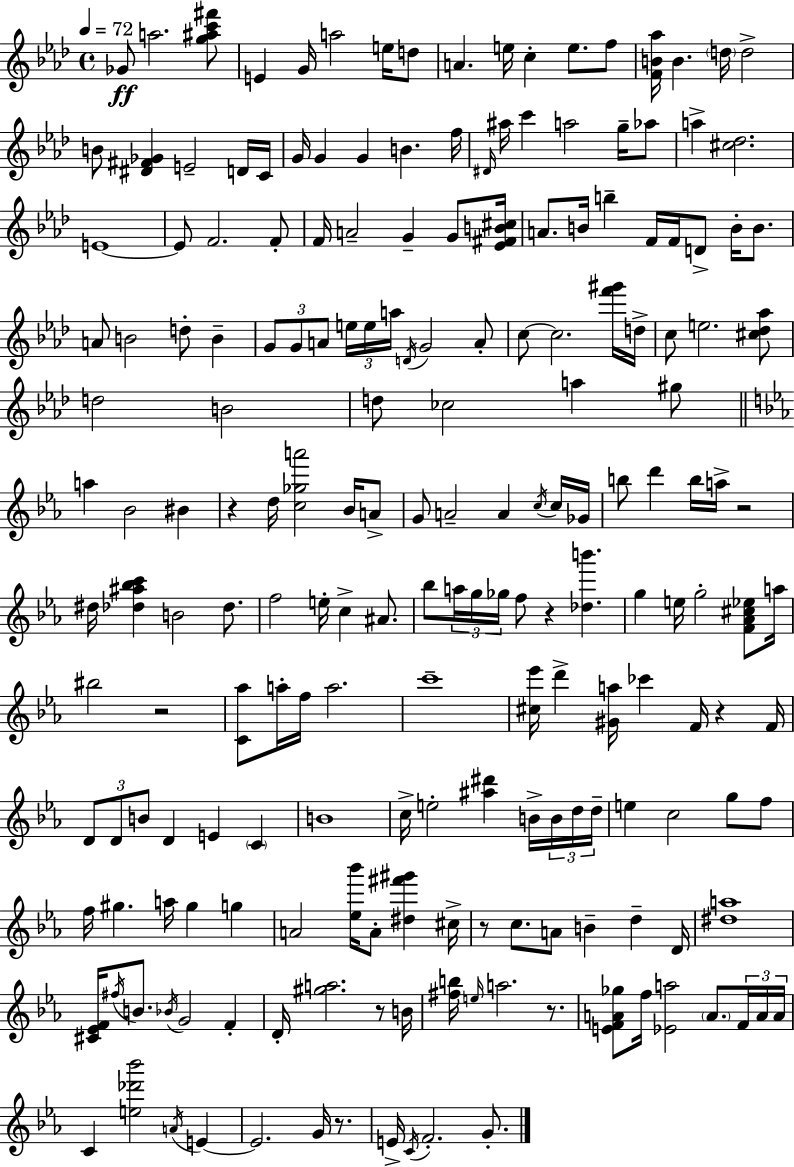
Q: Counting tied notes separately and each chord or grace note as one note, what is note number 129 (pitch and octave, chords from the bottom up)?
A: B4